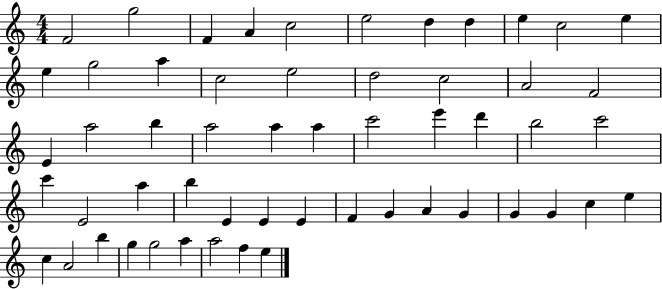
{
  \clef treble
  \numericTimeSignature
  \time 4/4
  \key c \major
  f'2 g''2 | f'4 a'4 c''2 | e''2 d''4 d''4 | e''4 c''2 e''4 | \break e''4 g''2 a''4 | c''2 e''2 | d''2 c''2 | a'2 f'2 | \break e'4 a''2 b''4 | a''2 a''4 a''4 | c'''2 e'''4 d'''4 | b''2 c'''2 | \break c'''4 e'2 a''4 | b''4 e'4 e'4 e'4 | f'4 g'4 a'4 g'4 | g'4 g'4 c''4 e''4 | \break c''4 a'2 b''4 | g''4 g''2 a''4 | a''2 f''4 e''4 | \bar "|."
}